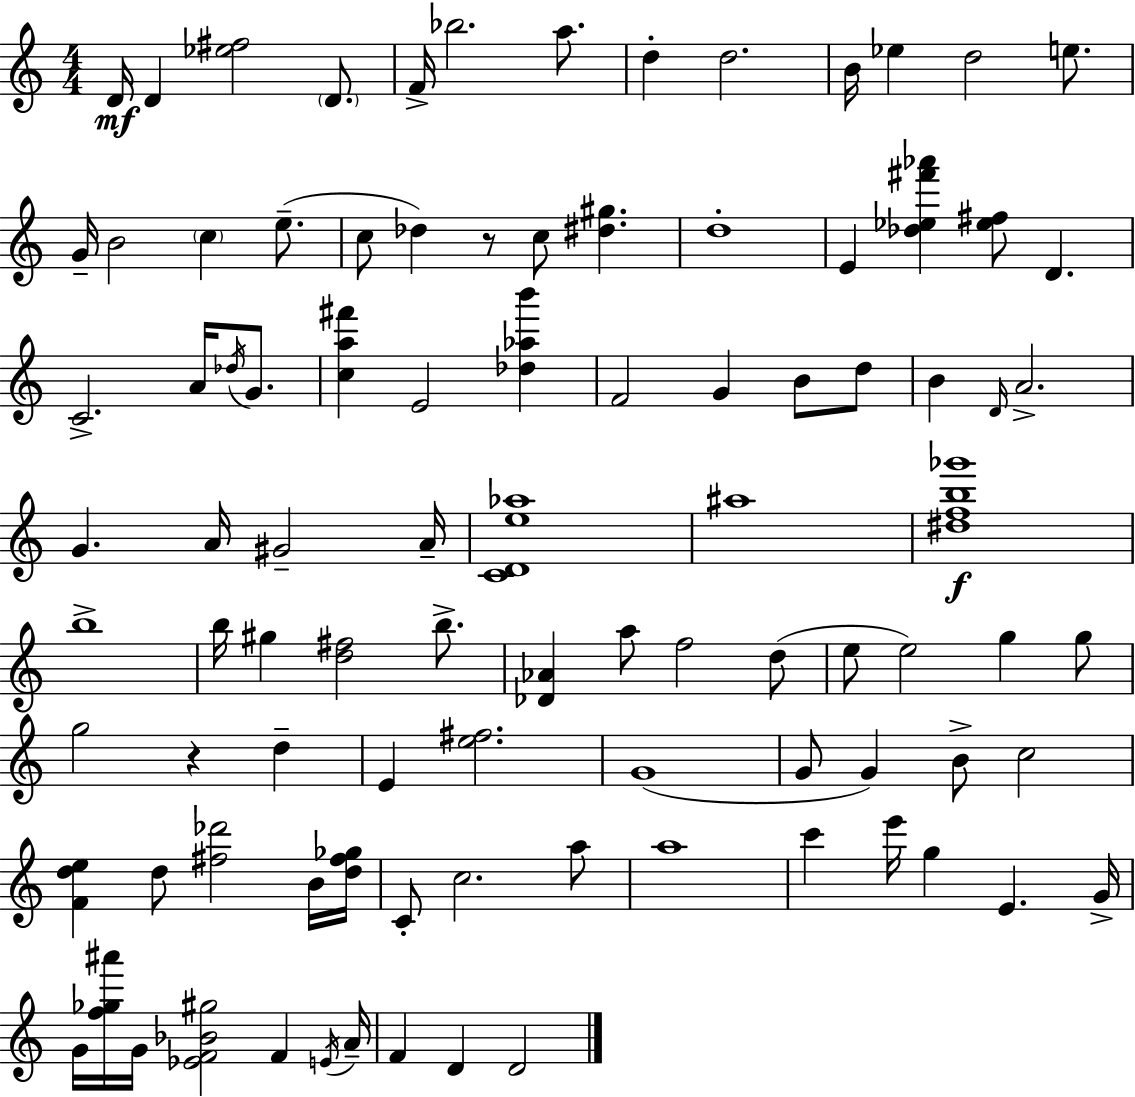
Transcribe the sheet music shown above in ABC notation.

X:1
T:
M:4/4
L:1/8
K:C
!mf!D/2 D2 [_e^f]4 D3/2 | !accent!F/2 _b6 a3/2 | .d2 d6 | B/2 _e2 d4 =e3/2 |
!tenuto!G/2 B4 c2 (!tenuto!e3/2 | c _d2) z c [^d^g]3 | .d8 | E2 [_d_e^f'_a']2 [_e^f] =D3 |
!accent!C6 A/2 {/_d/2} G3/2 | [ca^f']2 E4 [_d_ab']2 | F4 G2 B d | B2 {D/2} !accent!A6 |
G3 A/2 !tenuto!^G4 !tenuto!A/2 | [CDe_a]8 | ^a8 | !f![^dfb_g']8 |
!accent!b8 | b/2 ^g2 [d^f]4 !accent!b3/2 | [_D_A]2 =a f4 (=d | e e4) g2 g |
g4 z2 !tenuto!d2 | E2 [e^f]6 | (G8 | G G2) !accent!B c4 |
[Fde]2 d [^f_d']4 B/2 [=d^f_g]/2 | .C c6 a | a8 | c'2 e'/2 g2 E3 !accent!G/2 |
G/2 [f_g^a']/2 =G/2 [_EF_B^g]4 F2 {/=E/2} !tenuto!=A/2 | F2 D2 D4 |]